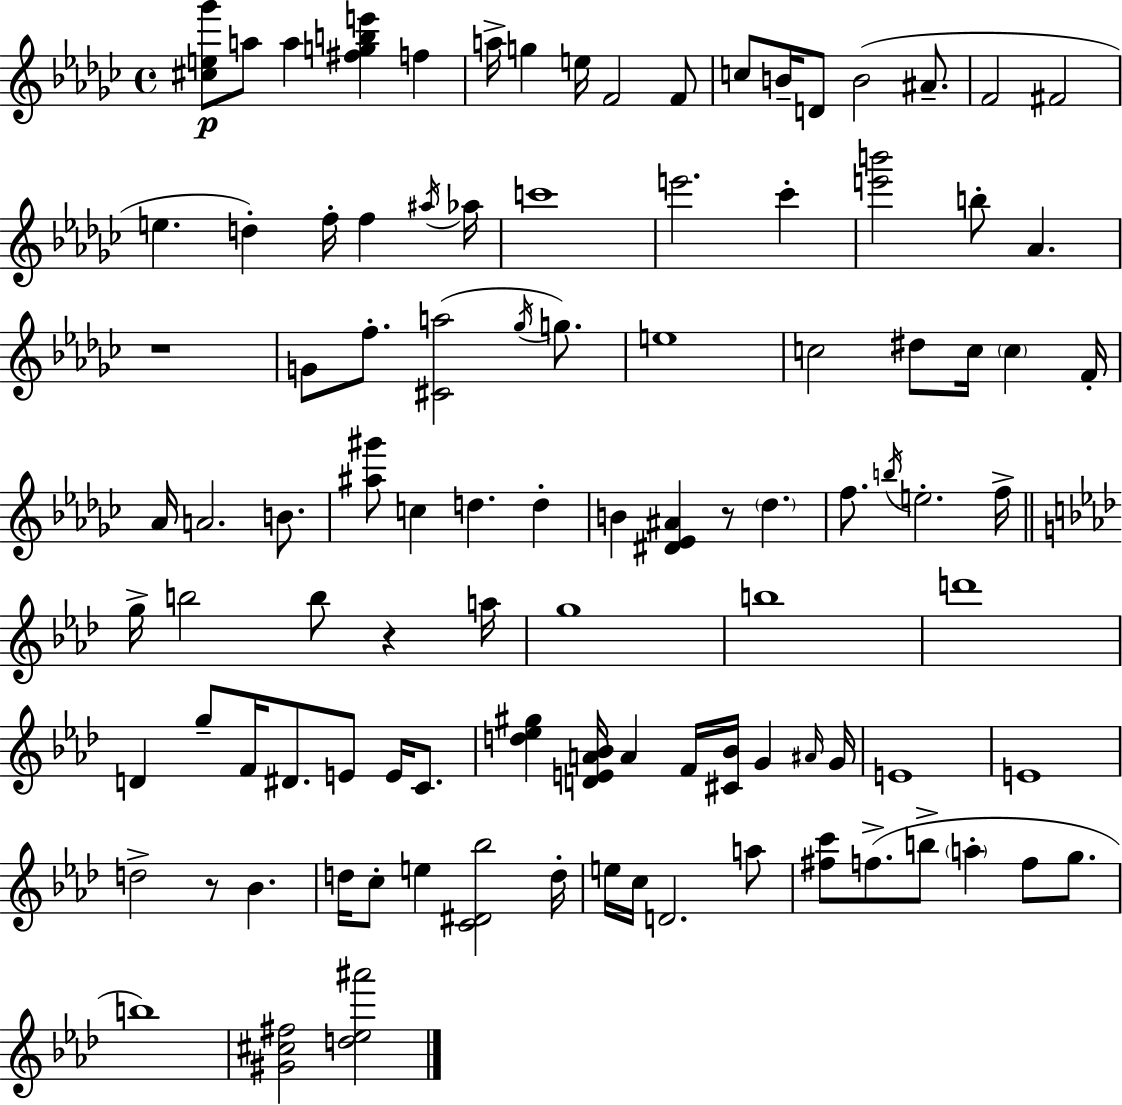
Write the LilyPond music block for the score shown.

{
  \clef treble
  \time 4/4
  \defaultTimeSignature
  \key ees \minor
  <cis'' e'' ges'''>8\p a''8 a''4 <fis'' g'' b'' e'''>4 f''4 | a''16-> g''4 e''16 f'2 f'8 | c''8 b'16-- d'8 b'2( ais'8.-- | f'2 fis'2 | \break e''4. d''4-.) f''16-. f''4 \acciaccatura { ais''16 } aes''16 | c'''1 | e'''2. ces'''4-. | <e''' b'''>2 b''8-. aes'4. | \break r1 | g'8 f''8.-. <cis' a''>2( \acciaccatura { ges''16 } g''8.) | e''1 | c''2 dis''8 c''16 \parenthesize c''4 f'16-. | \break aes'16 a'2. b'8. | <ais'' gis'''>8 c''4 d''4. d''4-. | b'4 <dis' ees' ais'>4 r8 \parenthesize des''4. | f''8. \acciaccatura { b''16 } e''2.-. f''16-> | \break \bar "||" \break \key aes \major g''16-> b''2 b''8 r4 a''16 | g''1 | b''1 | d'''1 | \break d'4 g''8-- f'16 dis'8. e'8 e'16 c'8. | <d'' ees'' gis''>4 <d' e' a' bes'>16 a'4 f'16 <cis' bes'>16 g'4 \grace { ais'16 } g'16 | e'1 | e'1 | \break d''2-> r8 bes'4. | d''16 c''8-. e''4 <c' dis' bes''>2 d''16-. | e''16 c''16 d'2. a''8 | <fis'' c'''>8 f''8.->( b''8-> \parenthesize a''4-. f''8 g''8. | \break b''1) | <gis' cis'' fis''>2 <d'' ees'' ais'''>2 | \bar "|."
}